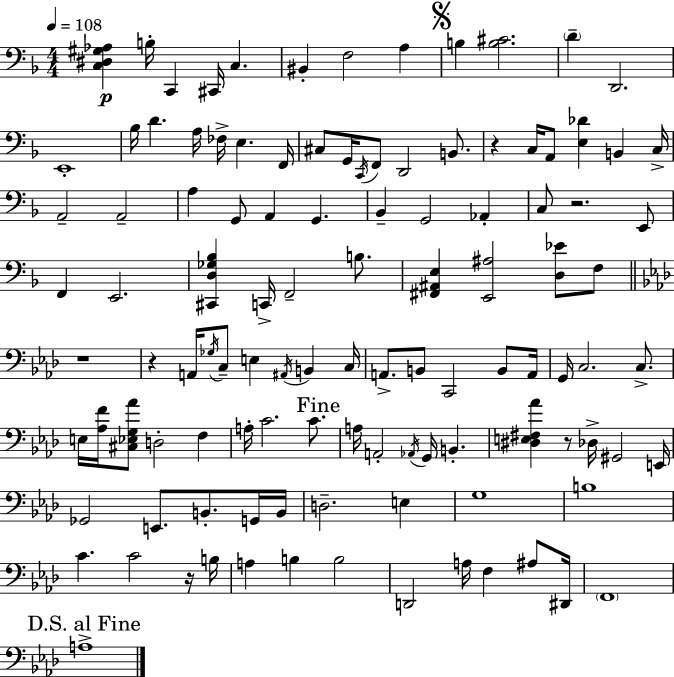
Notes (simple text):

[C3,D#3,G#3,Ab3]/q B3/s C2/q C#2/s C3/q. B#2/q F3/h A3/q B3/q [B3,C#4]/h. D4/q D2/h. E2/w Bb3/s D4/q. A3/s Fb3/s E3/q. F2/s C#3/e G2/s {C2/s} F2/e D2/h B2/e. R/q C3/s A2/e [E3,Db4]/q B2/q C3/s A2/h A2/h A3/q G2/e A2/q G2/q. Bb2/q G2/h Ab2/q C3/e R/h. E2/e F2/q E2/h. [C#2,D3,Gb3,Bb3]/q C2/s F2/h B3/e. [F#2,A#2,E3]/q [E2,A#3]/h [D3,Eb4]/e F3/e R/w R/q A2/s {Gb3/s} C3/e E3/q {A#2/s} B2/q C3/s A2/e. B2/e C2/h B2/e A2/s G2/s C3/h. C3/e. E3/s [Ab3,F4]/s [C#3,Eb3,G3,Ab4]/e D3/h F3/q A3/s C4/h. C4/e. A3/s A2/h {Ab2/s} G2/s B2/q. [D#3,E3,F#3,Ab4]/q R/e Db3/s G#2/h E2/s Gb2/h E2/e. B2/e. G2/s B2/s D3/h. E3/q G3/w B3/w C4/q. C4/h R/s B3/s A3/q B3/q B3/h D2/h A3/s F3/q A#3/e D#2/s F2/w A3/w